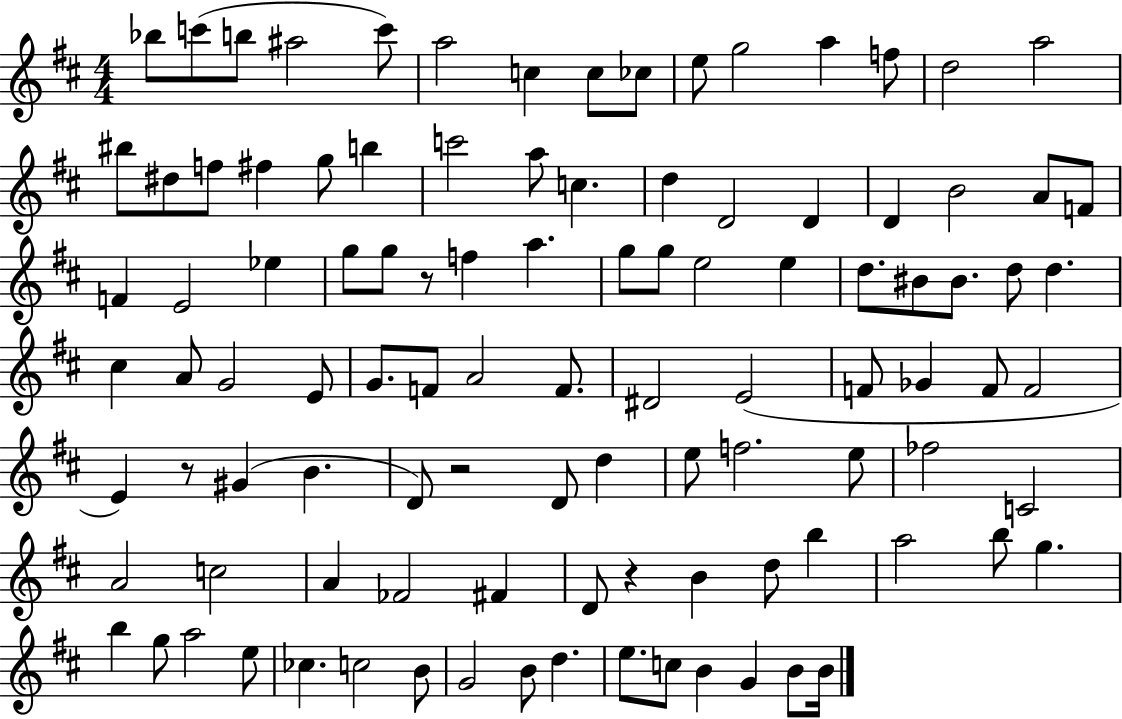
X:1
T:
M:4/4
L:1/8
K:D
_b (=c' =b ^a4 =c') | a4 =c2 =c _c | e g4 a2 =f | d4 a4 |
^b ^d =f ^f2 g =b2 | =c'4 a =c3 | d2 D4 D2 | D2 B4 A =F |
=F2 E4 _e2 | g g z =f2 a3 | g g e4 e2 | d3/2 ^B ^B3/2 d d3 |
c2 A G4 E | G3/2 =F A4 =F3/2 | ^D4 (E4 | =F _G2 =F =F4 |
E2) z (^G2 B3 | D) z4 D d2 | e =f6 e | _f4 =C4 |
A4 =c4 | A2 _F4 ^F2 | D z2 B2 d b2 | a4 b g3 |
b2 g a4 e | _c3 =c4 B | G4 B d3 | e3/2 =c B2 G2 B B/2 |]